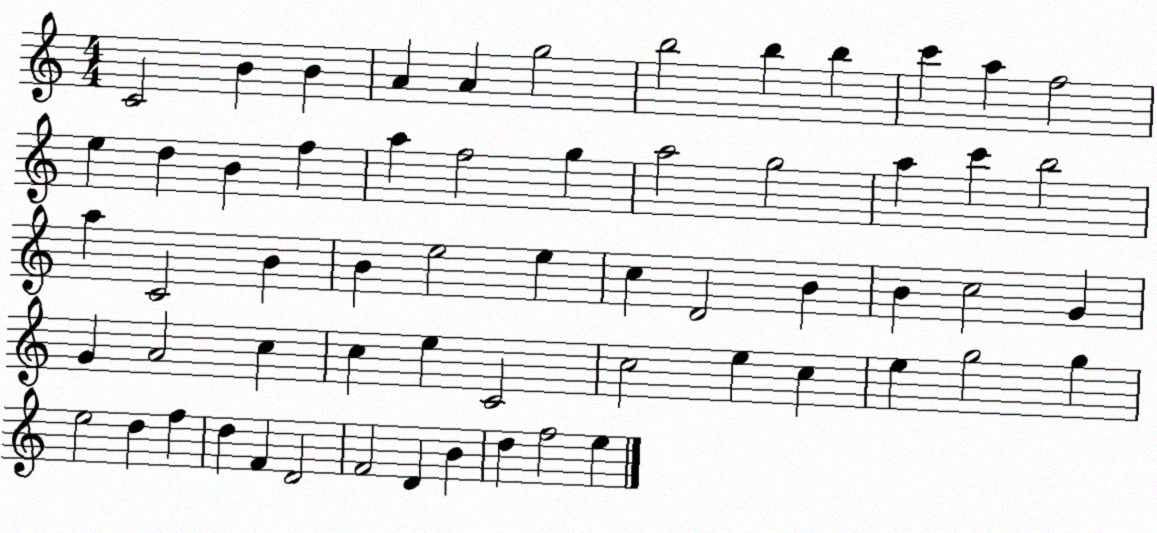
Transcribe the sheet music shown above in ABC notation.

X:1
T:
M:4/4
L:1/8
K:C
C4 B2 B2 | A2 A2 g4 | b4 b2 b2 | c'2 a2 f4 |
e2 d2 B2 f2 | a2 f4 g2 | a4 g4 | a2 c'2 b4 |
a2 C4 B2 | B2 e4 e2 | c2 D4 B2 | B2 c4 G2 |
G2 A4 c2 | c2 e2 C4 | c4 e2 c2 | e2 g4 g2 |
e4 d2 f2 | d2 F2 D4 | F4 D2 B2 | d2 f4 e2 |]